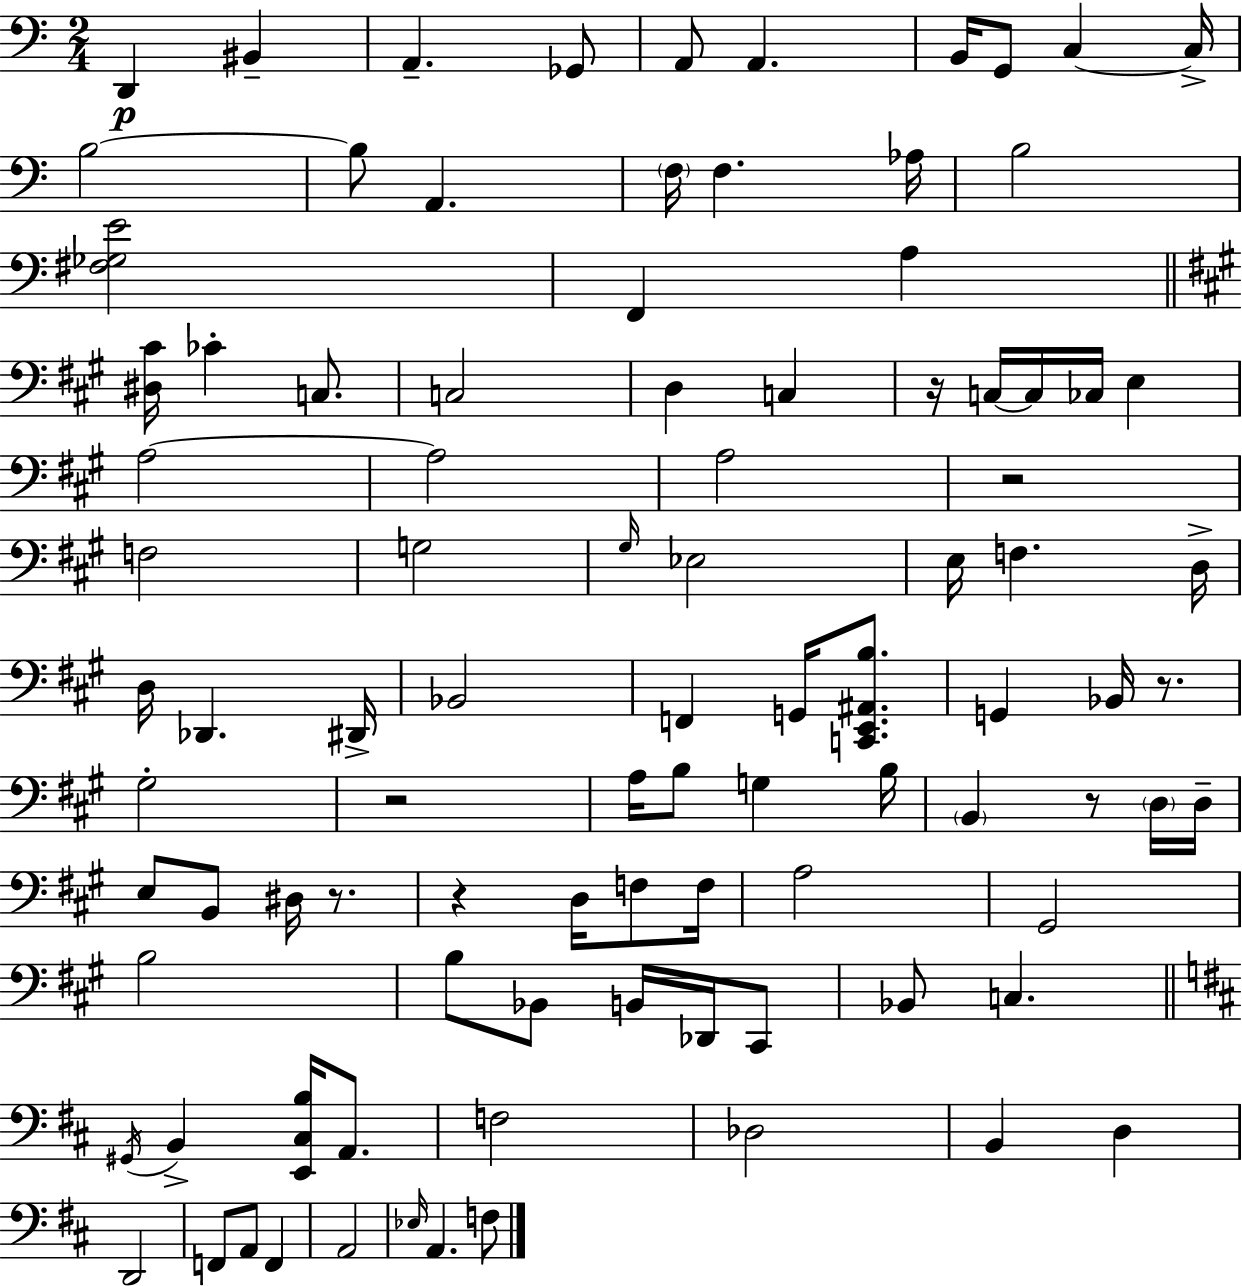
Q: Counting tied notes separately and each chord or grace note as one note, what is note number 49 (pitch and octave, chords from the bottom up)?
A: Bb2